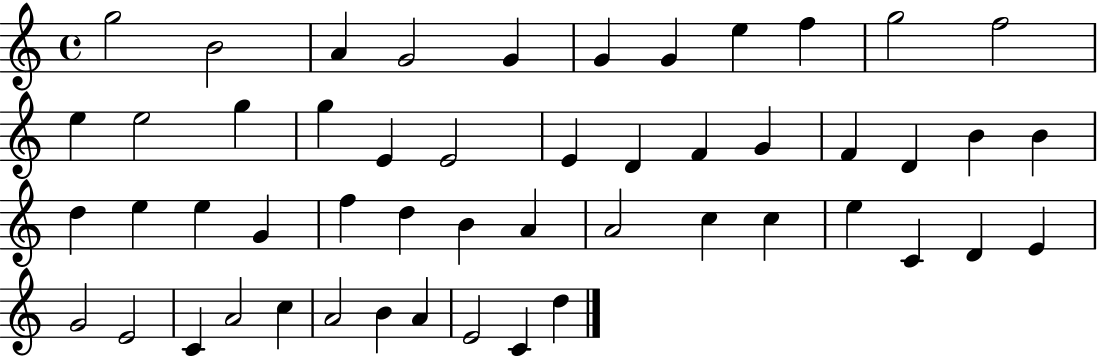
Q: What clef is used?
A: treble